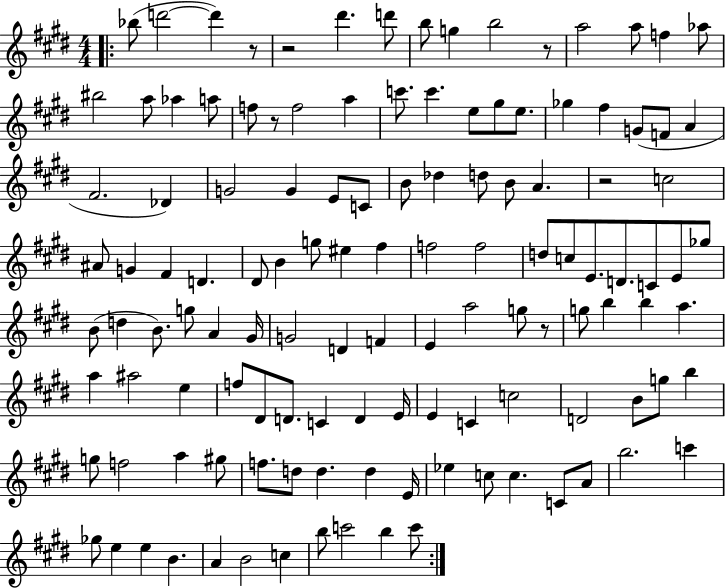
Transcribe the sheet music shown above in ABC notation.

X:1
T:
M:4/4
L:1/8
K:E
|: (_b =d'4- =d'2) z | z4 d'3 =d' | b =g2 b4 z | a4 a =f2 _a |
^b4 a _a2 =a | =f z =f4 a2 | =c'3/2 =c'3 e g e3/2 | _g2 f2 (=G =F A2 |
F6 _D2) | =G4 =G2 E =C | B _d2 =d B A3 | z4 =c4 |
^A =G2 F2 =D3 | D B2 =g ^e2 f2 | =f4 =f4 | =d =c E3/2 =D3/2 =C E _g |
(B =d2 B3/2) =g A2 ^G/2 | =G4 =D2 =F2 | E2 a4 =g z | =g b2 b2 a3 |
a2 ^a4 e2 | =f D =D3/2 =C2 =D2 E/2 | E2 =C2 =c4 | =D4 B =g b2 |
=g =f4 a2 ^g | =f3/2 =d =d3 =d2 E/2 | _e2 =c =c3 =C A | b6 =c'2 |
_g e2 e2 B3 | A2 B4 =c2 | b =c'4 b2 =c' :|